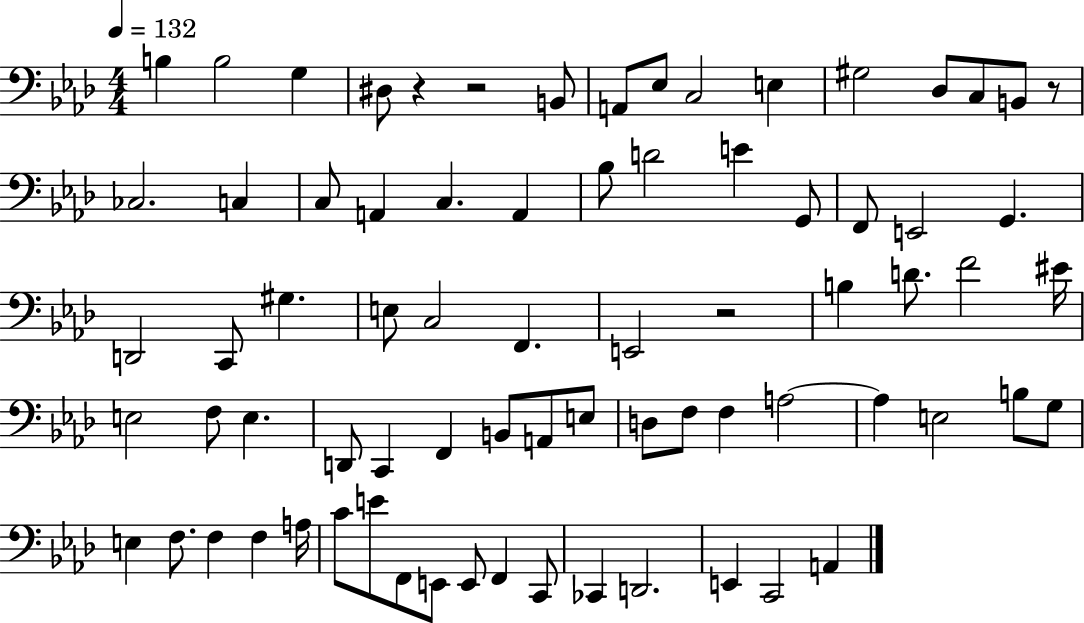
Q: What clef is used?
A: bass